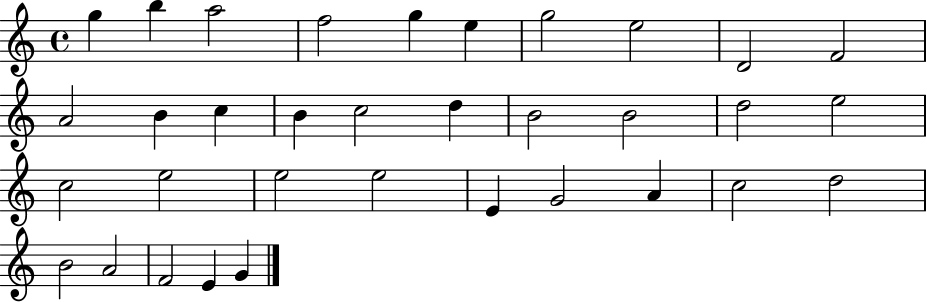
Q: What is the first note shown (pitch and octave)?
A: G5